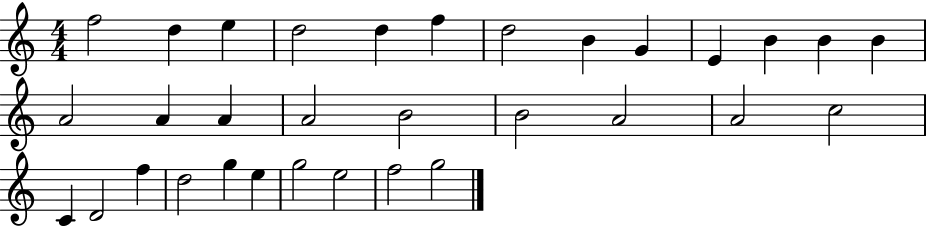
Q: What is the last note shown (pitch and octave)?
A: G5